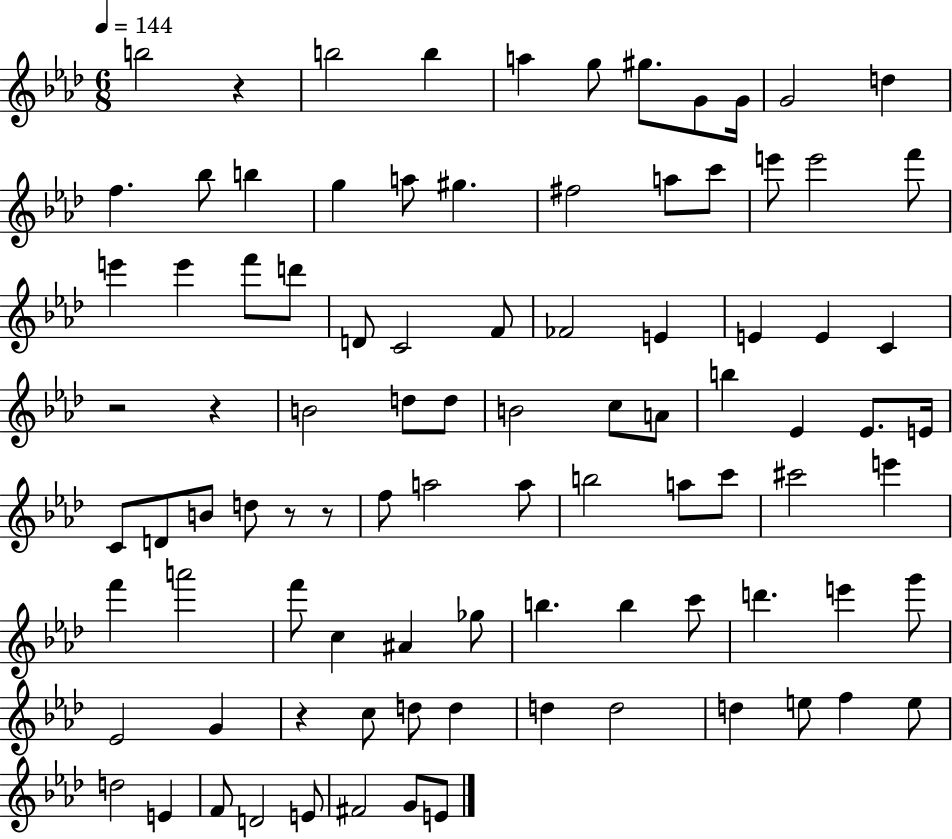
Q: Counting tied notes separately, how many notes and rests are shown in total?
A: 93